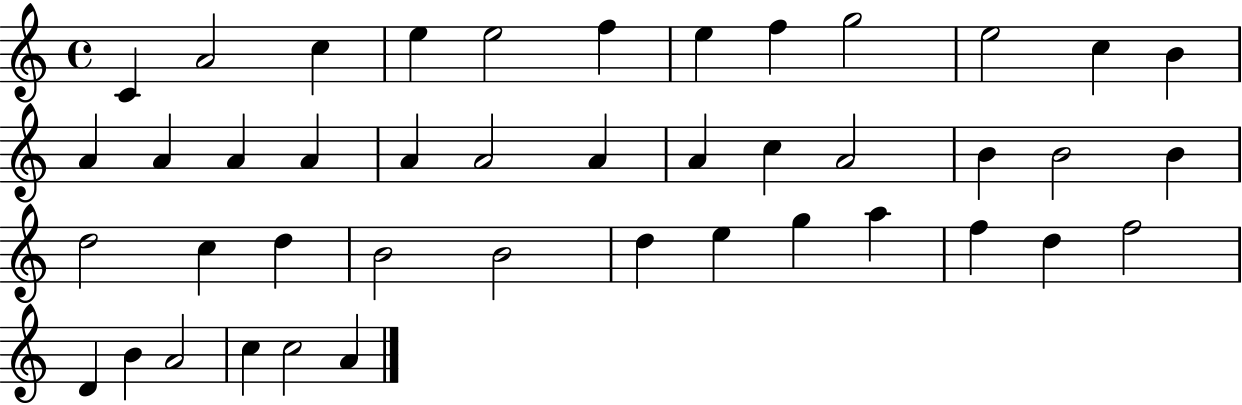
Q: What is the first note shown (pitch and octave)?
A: C4